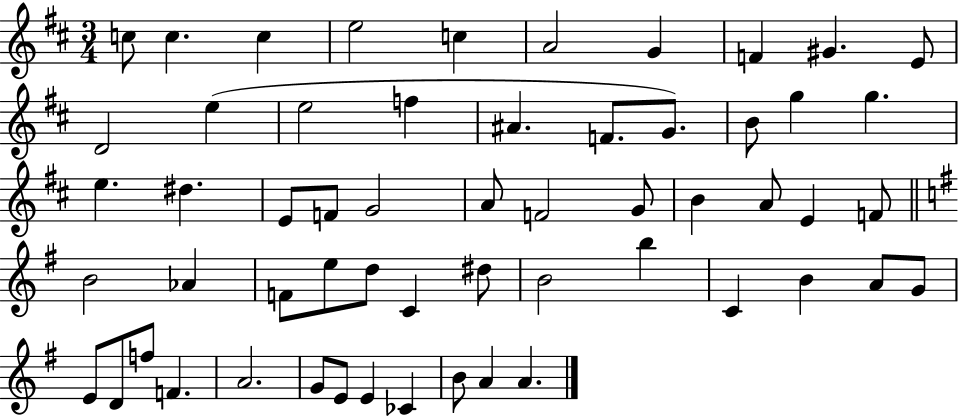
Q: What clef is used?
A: treble